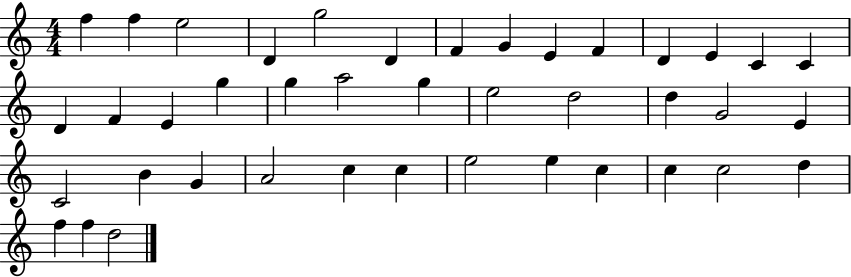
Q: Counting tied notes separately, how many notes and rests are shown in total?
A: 41